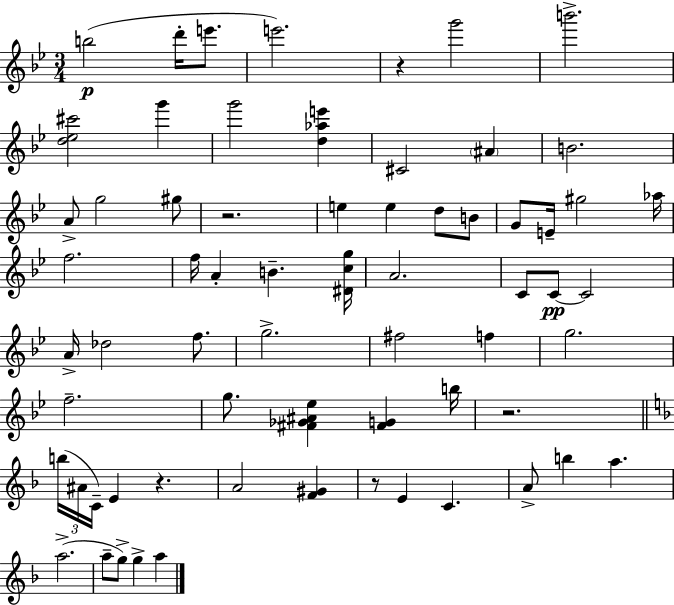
{
  \clef treble
  \numericTimeSignature
  \time 3/4
  \key bes \major
  b''2(\p d'''16-. e'''8. | e'''2.) | r4 g'''2 | b'''2.-> | \break <d'' ees'' cis'''>2 g'''4 | g'''2 <d'' aes'' e'''>4 | cis'2 \parenthesize ais'4 | b'2. | \break a'8-> g''2 gis''8 | r2. | e''4 e''4 d''8 b'8 | g'8 e'16-- gis''2 aes''16 | \break f''2. | f''16 a'4-. b'4.-- <dis' c'' g''>16 | a'2. | c'8 c'8~\pp c'2 | \break a'16-> des''2 f''8. | g''2.-> | fis''2 f''4 | g''2. | \break f''2.-- | g''8. <fis' ges' ais' ees''>4 <fis' g'>4 b''16 | r2. | \bar "||" \break \key d \minor \tuplet 3/2 { b''16( ais'16 c'16--) } e'4 r4. | a'2 <f' gis'>4 | r8 e'4 c'4. | a'8-> b''4 a''4. | \break a''2.->( | a''8-- g''8->) g''4-> a''4 | \bar "|."
}